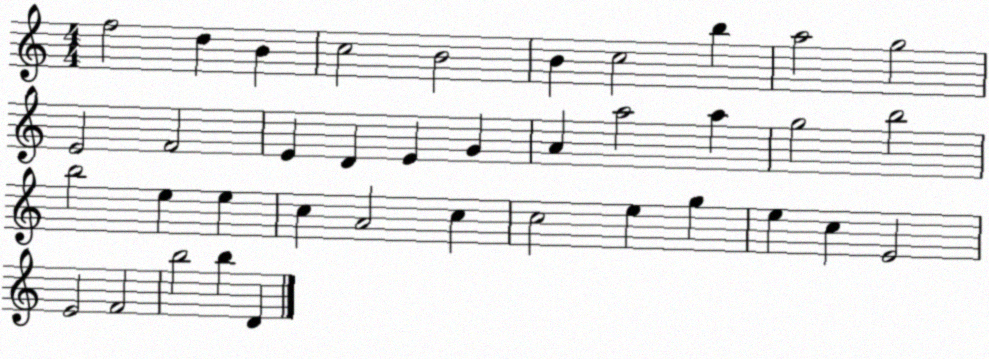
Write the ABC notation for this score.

X:1
T:
M:4/4
L:1/8
K:C
f4 d2 B2 | c4 B4 | B2 c4 b2 | a4 g4 |
E4 F4 | E2 D2 E2 G2 | A2 a4 a2 | g4 b4 |
b4 e2 e2 | c2 A4 c2 | c4 e2 g2 | e2 c2 E4 |
E4 F4 | b4 b2 D2 |]